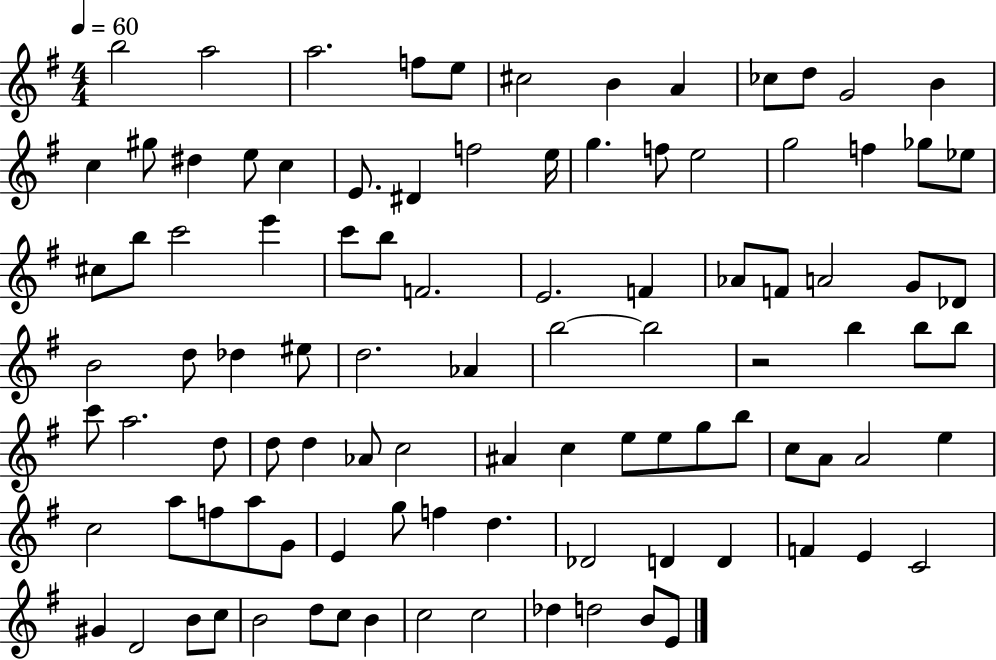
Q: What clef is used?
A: treble